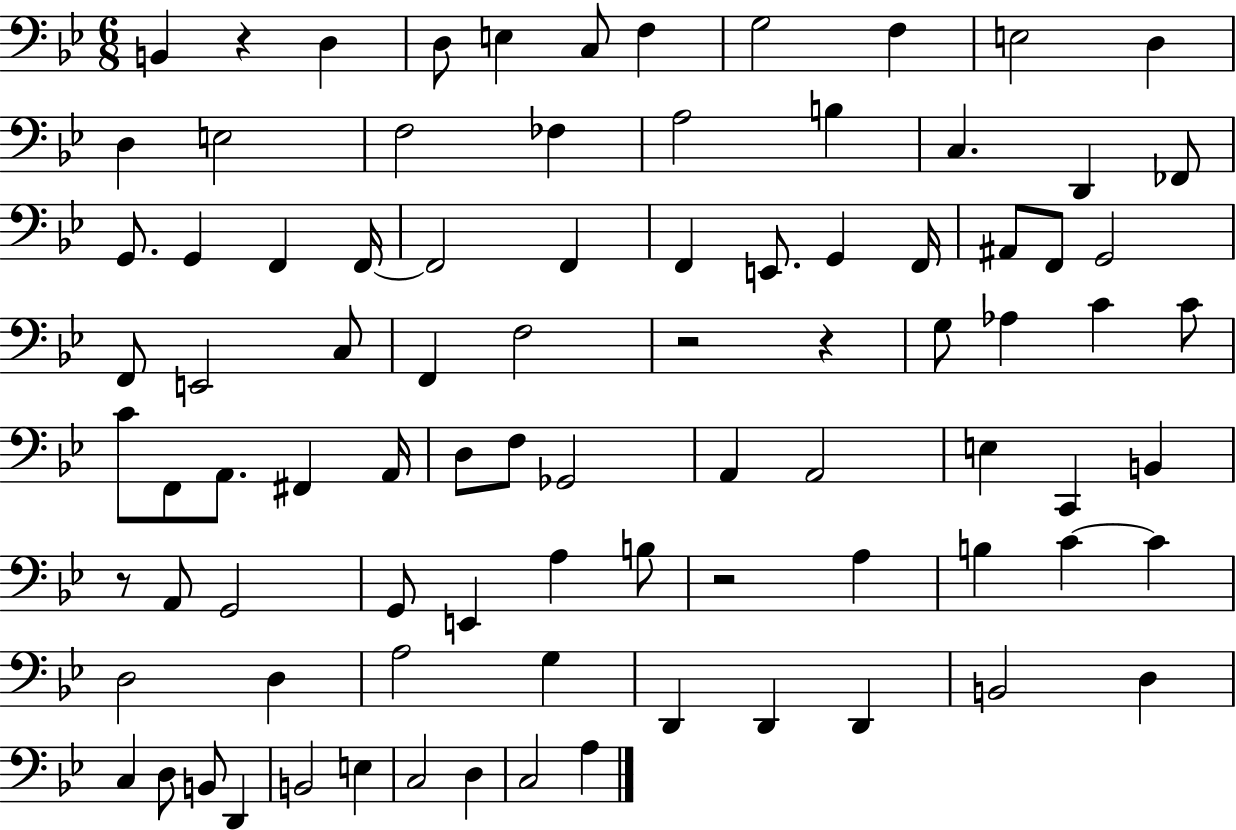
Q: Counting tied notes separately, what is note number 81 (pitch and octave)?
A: D3